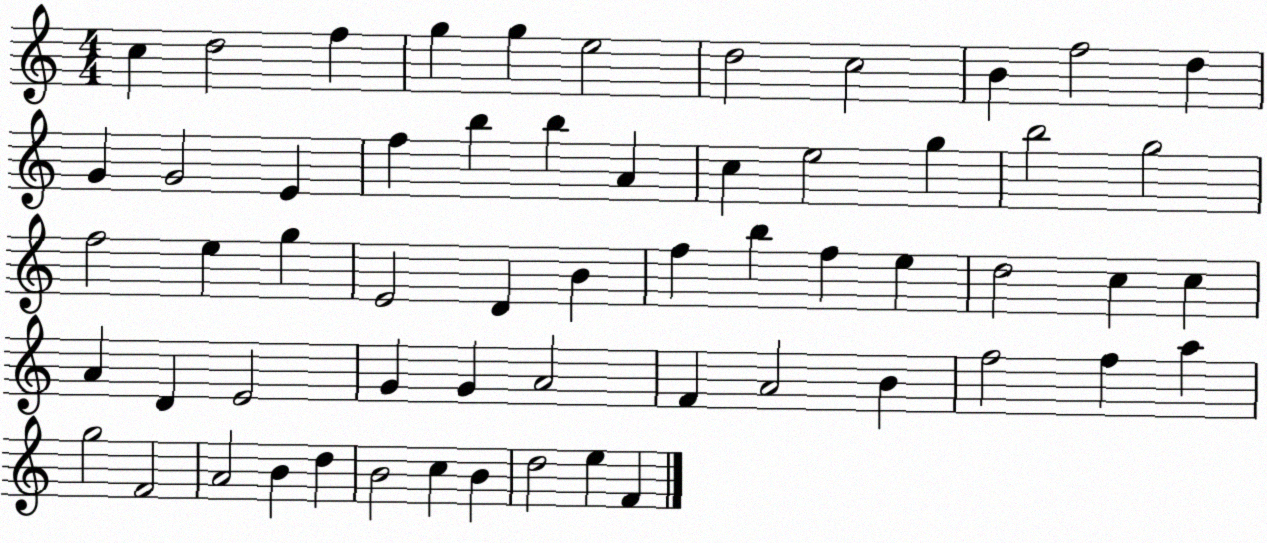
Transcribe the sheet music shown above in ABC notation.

X:1
T:
M:4/4
L:1/8
K:C
c2 d4 f2 | g2 g2 e4 | d4 c4 | B2 f4 d2 |
G2 G4 E2 | f2 b2 b2 A2 | c2 e4 g2 | b4 g4 |
f4 e2 g2 | E4 D2 B2 | f2 b2 f2 e2 | d4 c2 c2 |
A2 D2 E4 | G2 G2 A4 | F2 A4 B2 | f4 f2 a2 |
g4 F4 | A4 B2 d2 | B4 c2 B2 | d4 e2 F2 |]